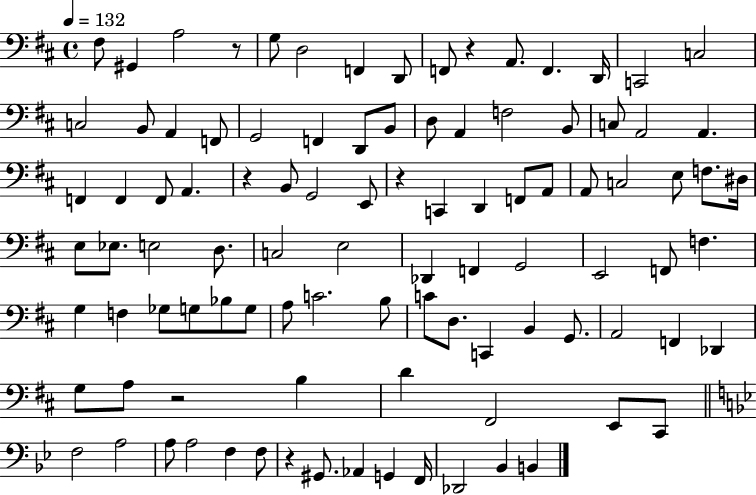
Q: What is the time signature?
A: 4/4